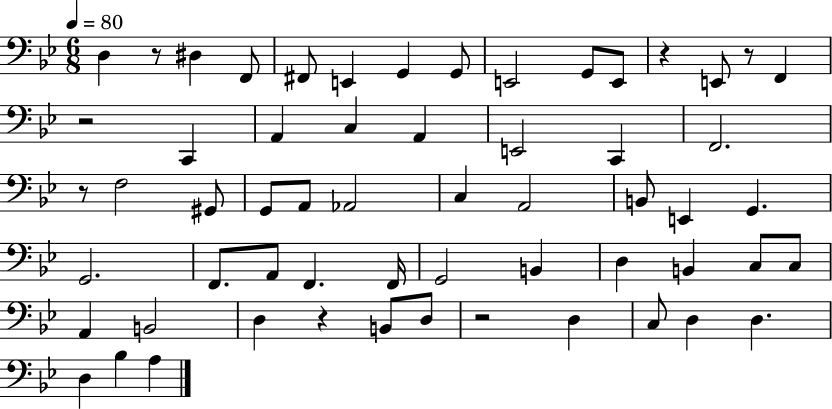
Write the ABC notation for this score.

X:1
T:
M:6/8
L:1/8
Q:1/4=80
K:Bb clef=bass
D,2 z ^D,2 F,, | ^F,, =E,,2 G,,2 G,, | =E,,4 G,, =E,, | z2 =E,, z F,,2 |
z4 C,,2 | A,,2 C,2 A,,2 | =E,,4 C,,2 | F,,6 |
z F,4 ^G,, | G,, A,, _A,,4 | C,2 A,,4 | =B,, =E,,2 G,,3 |
G,,6 | F,,3/2 A,, F,,3 F,,/2 | G,,4 =B,,2 | D,2 =B,,2 C, C, |
A,,2 =B,,4 | D,2 z2 =B,, D, | z4 D,2 | C, D,2 D,3 |
D,2 B,2 A,2 |]